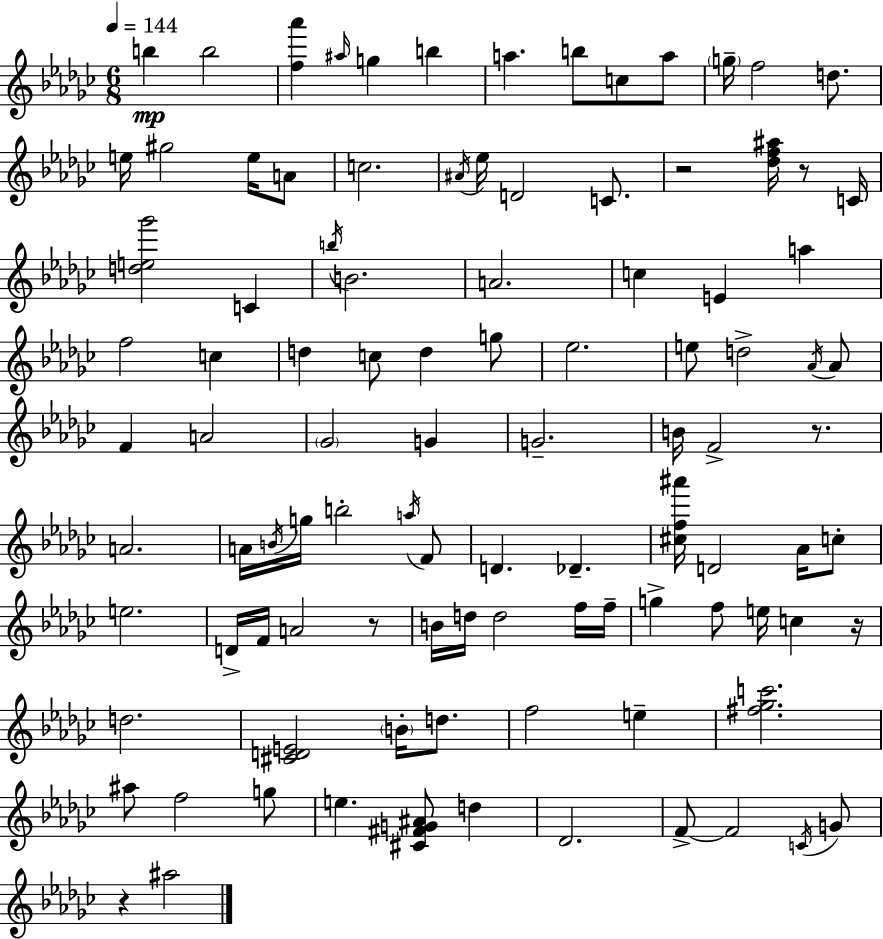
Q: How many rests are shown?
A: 6